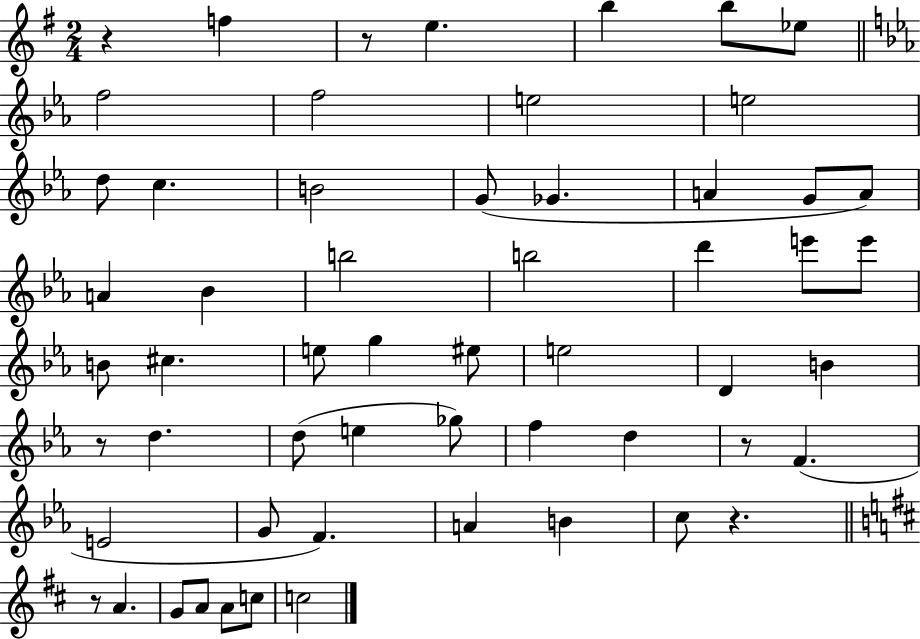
{
  \clef treble
  \numericTimeSignature
  \time 2/4
  \key g \major
  r4 f''4 | r8 e''4. | b''4 b''8 ees''8 | \bar "||" \break \key ees \major f''2 | f''2 | e''2 | e''2 | \break d''8 c''4. | b'2 | g'8( ges'4. | a'4 g'8 a'8) | \break a'4 bes'4 | b''2 | b''2 | d'''4 e'''8 e'''8 | \break b'8 cis''4. | e''8 g''4 eis''8 | e''2 | d'4 b'4 | \break r8 d''4. | d''8( e''4 ges''8) | f''4 d''4 | r8 f'4.( | \break e'2 | g'8 f'4.) | a'4 b'4 | c''8 r4. | \break \bar "||" \break \key b \minor r8 a'4. | g'8 a'8 a'8 c''8 | c''2 | \bar "|."
}